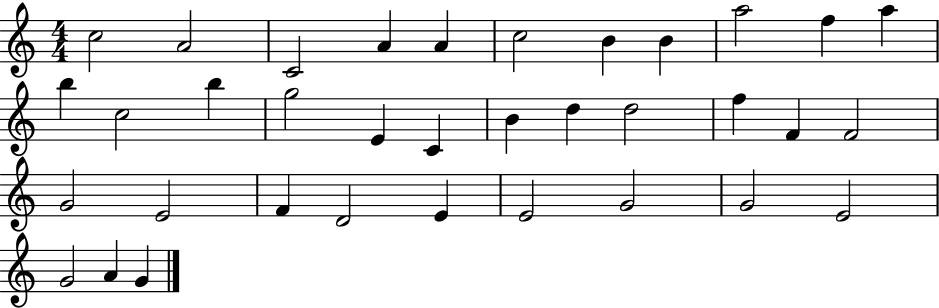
X:1
T:
M:4/4
L:1/8
K:C
c4 A4 | C4 A2 A2 | c4 B2 B2 | a4 f2 a2 |
b2 c4 b2 | g4 E2 C2 | B2 d2 d4 | f2 F2 F4 |
G4 E4 | F2 D4 E2 | E4 G4 | G4 E4 |
G4 A2 G2 |]